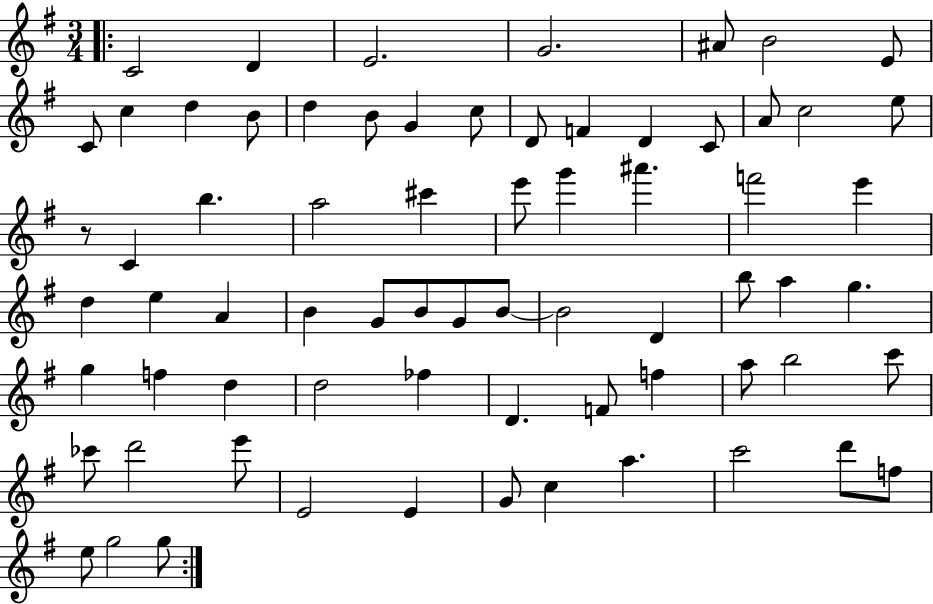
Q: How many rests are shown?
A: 1